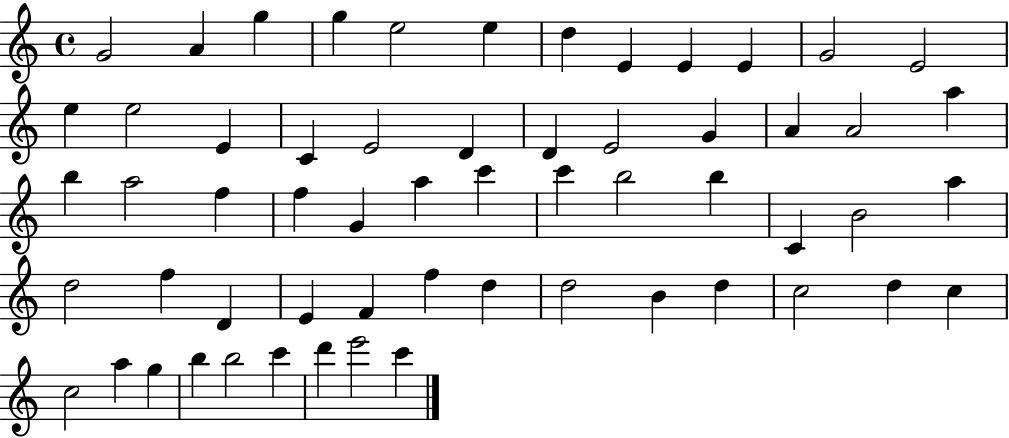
G4/h A4/q G5/q G5/q E5/h E5/q D5/q E4/q E4/q E4/q G4/h E4/h E5/q E5/h E4/q C4/q E4/h D4/q D4/q E4/h G4/q A4/q A4/h A5/q B5/q A5/h F5/q F5/q G4/q A5/q C6/q C6/q B5/h B5/q C4/q B4/h A5/q D5/h F5/q D4/q E4/q F4/q F5/q D5/q D5/h B4/q D5/q C5/h D5/q C5/q C5/h A5/q G5/q B5/q B5/h C6/q D6/q E6/h C6/q